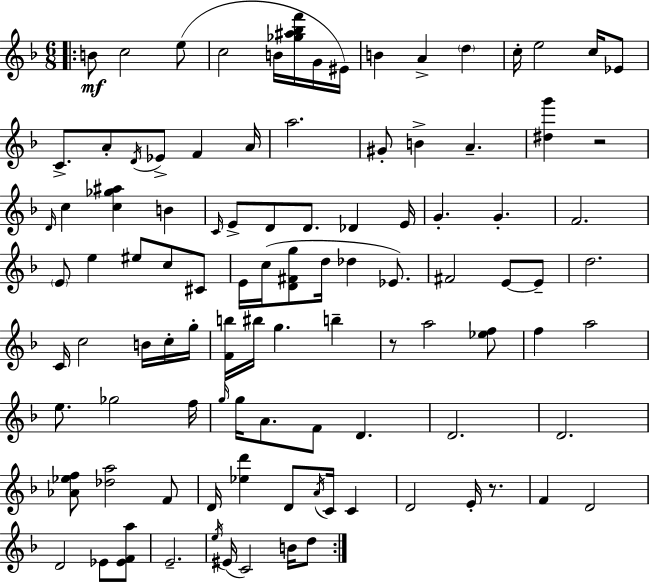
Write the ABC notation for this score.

X:1
T:
M:6/8
L:1/8
K:Dm
|: !mf!=B c4 (e | c4 =B/2 [_g^a_bf']/2 =G/2 ^E/2) | =B2 !accent!A2 d2 | .c/2 e4 c/2 _E |
!accent!C3/2 .A {/D/2} !accent!_E F2 A/2 | a6 | .^G !accent!=B2 !tenuto!A3 | [^dg']2 z4 |
{D/2} c2 [c_g^a]2 =B2 | {C/2} !accent!E D D3/2 _D2 E/2 | .G3 .G3 | F6 |
E e2 ^e c ^C | E/2 (c/2 [D^Fg] d/2 _d2 _E3/2) | ^F4 E- !tenuto!E | d6 |
C/2 c4 =B/2 .c/2 .g/2 | [F=b]/2 ^b/2 g3 !tenuto!=b2 | z a4 [_ef] | f2 a4 |
e3/2 _g4 f/2 | {g/2} g/2 A3/2 F D3 | D6 | D6 |
[_A_ef] [_d=a]4 F | D/2 [_ed']2 D {/A/2} C/2 C2 | D4 .E/2 z3/2 | F2 D4 |
D4 _E [_EFa] | !tenuto!E6 | {/e/2} (^E/2 C4) =B/2 d :|